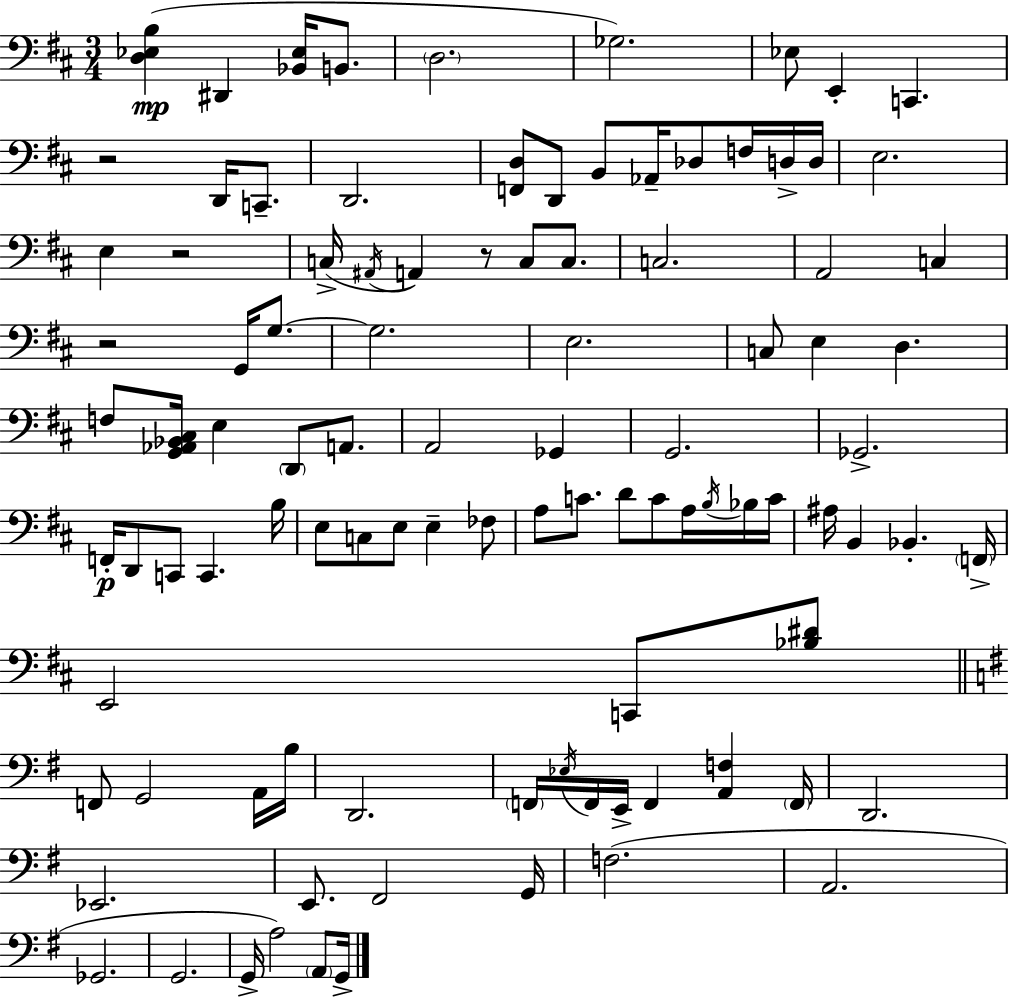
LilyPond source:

{
  \clef bass
  \numericTimeSignature
  \time 3/4
  \key d \major
  <d ees b>4(\mp dis,4 <bes, ees>16 b,8. | \parenthesize d2. | ges2.) | ees8 e,4-. c,4. | \break r2 d,16 c,8.-- | d,2. | <f, d>8 d,8 b,8 aes,16-- des8 f16 d16-> d16 | e2. | \break e4 r2 | c16->( \acciaccatura { ais,16 } a,4) r8 c8 c8. | c2. | a,2 c4 | \break r2 g,16 g8.~ | g2. | e2. | c8 e4 d4. | \break f8 <g, aes, bes, cis>16 e4 \parenthesize d,8 a,8. | a,2 ges,4 | g,2. | ges,2.-> | \break f,16-.\p d,8 c,8 c,4. b16 | e8 c8 e8 e4-- fes8 | a8 c'8. d'8 c'8 a16 \acciaccatura { b16 } bes16 c'16 | ais16 b,4 bes,4.-. \parenthesize f,16-> | \break e,2 c,8 <bes dis'>8 | \bar "||" \break \key e \minor f,8 g,2 a,16 b16 | d,2. | \parenthesize f,16 \acciaccatura { ees16 } f,16 e,16-> f,4 <a, f>4 \parenthesize f,16 | d,2. | \break ees,2. | e,8. fis,2 g,16 | f2.( | a,2. | \break ges,2. | g,2. | g,16-> a2) \parenthesize a,8 g,16-> | \bar "|."
}